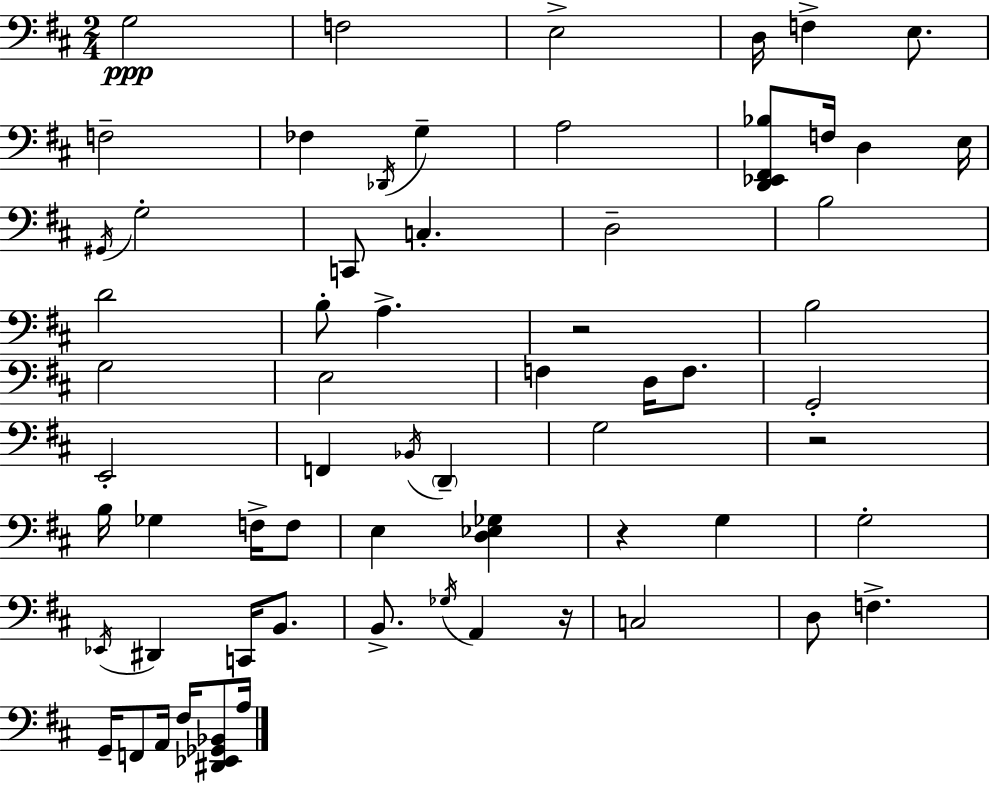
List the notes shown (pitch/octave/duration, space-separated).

G3/h F3/h E3/h D3/s F3/q E3/e. F3/h Fb3/q {Db2/s} G3/q A3/h [D2,Eb2,F#2,Bb3]/e F3/s D3/q E3/s {G#2/s} G3/h C2/e C3/q. D3/h B3/h D4/h B3/e A3/q. R/h B3/h G3/h E3/h F3/q D3/s F3/e. G2/h E2/h F2/q {Bb2/s} D2/q G3/h R/h B3/s Gb3/q F3/s F3/e E3/q [D3,Eb3,Gb3]/q R/q G3/q G3/h {Eb2/s} D#2/q C2/s B2/e. B2/e. {Gb3/s} A2/q R/s C3/h D3/e F3/q. G2/s F2/e A2/s F#3/s [D#2,Eb2,Gb2,Bb2]/e A3/s